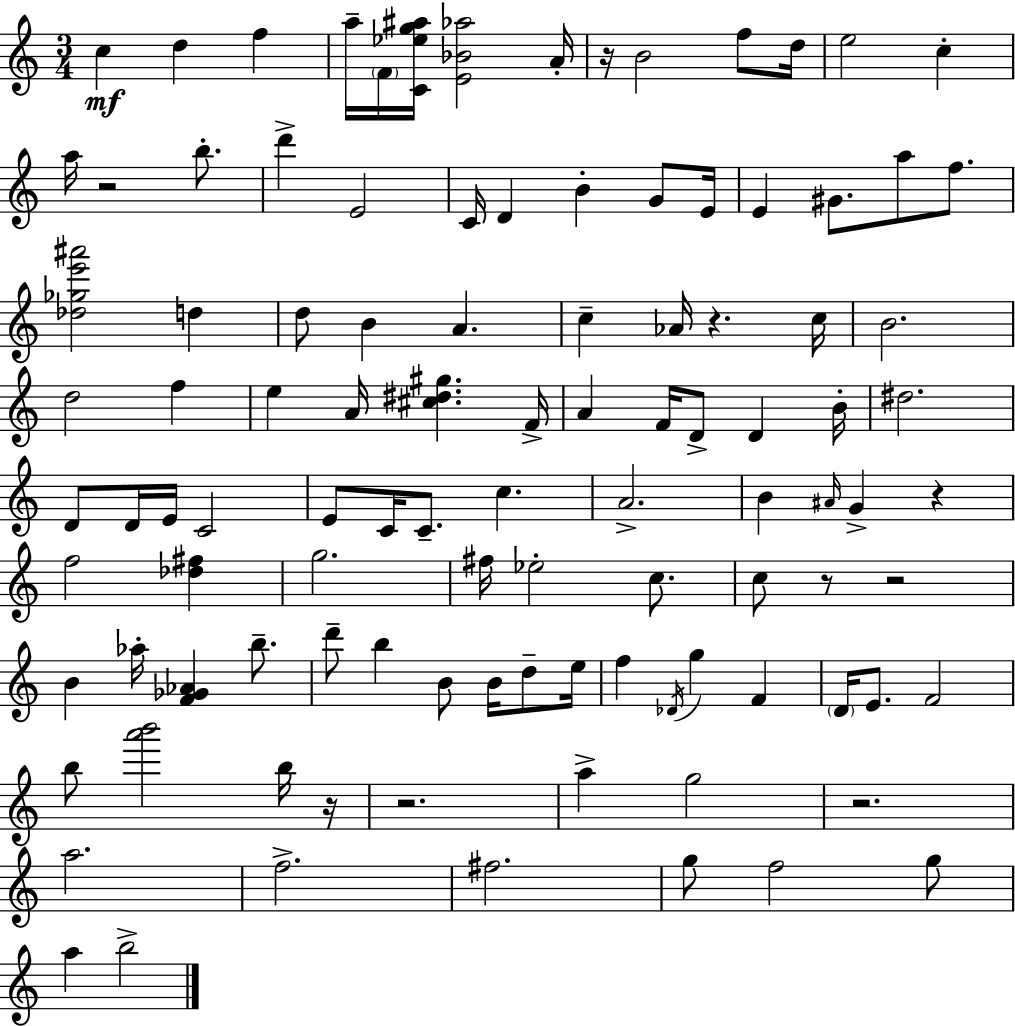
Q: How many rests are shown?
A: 9